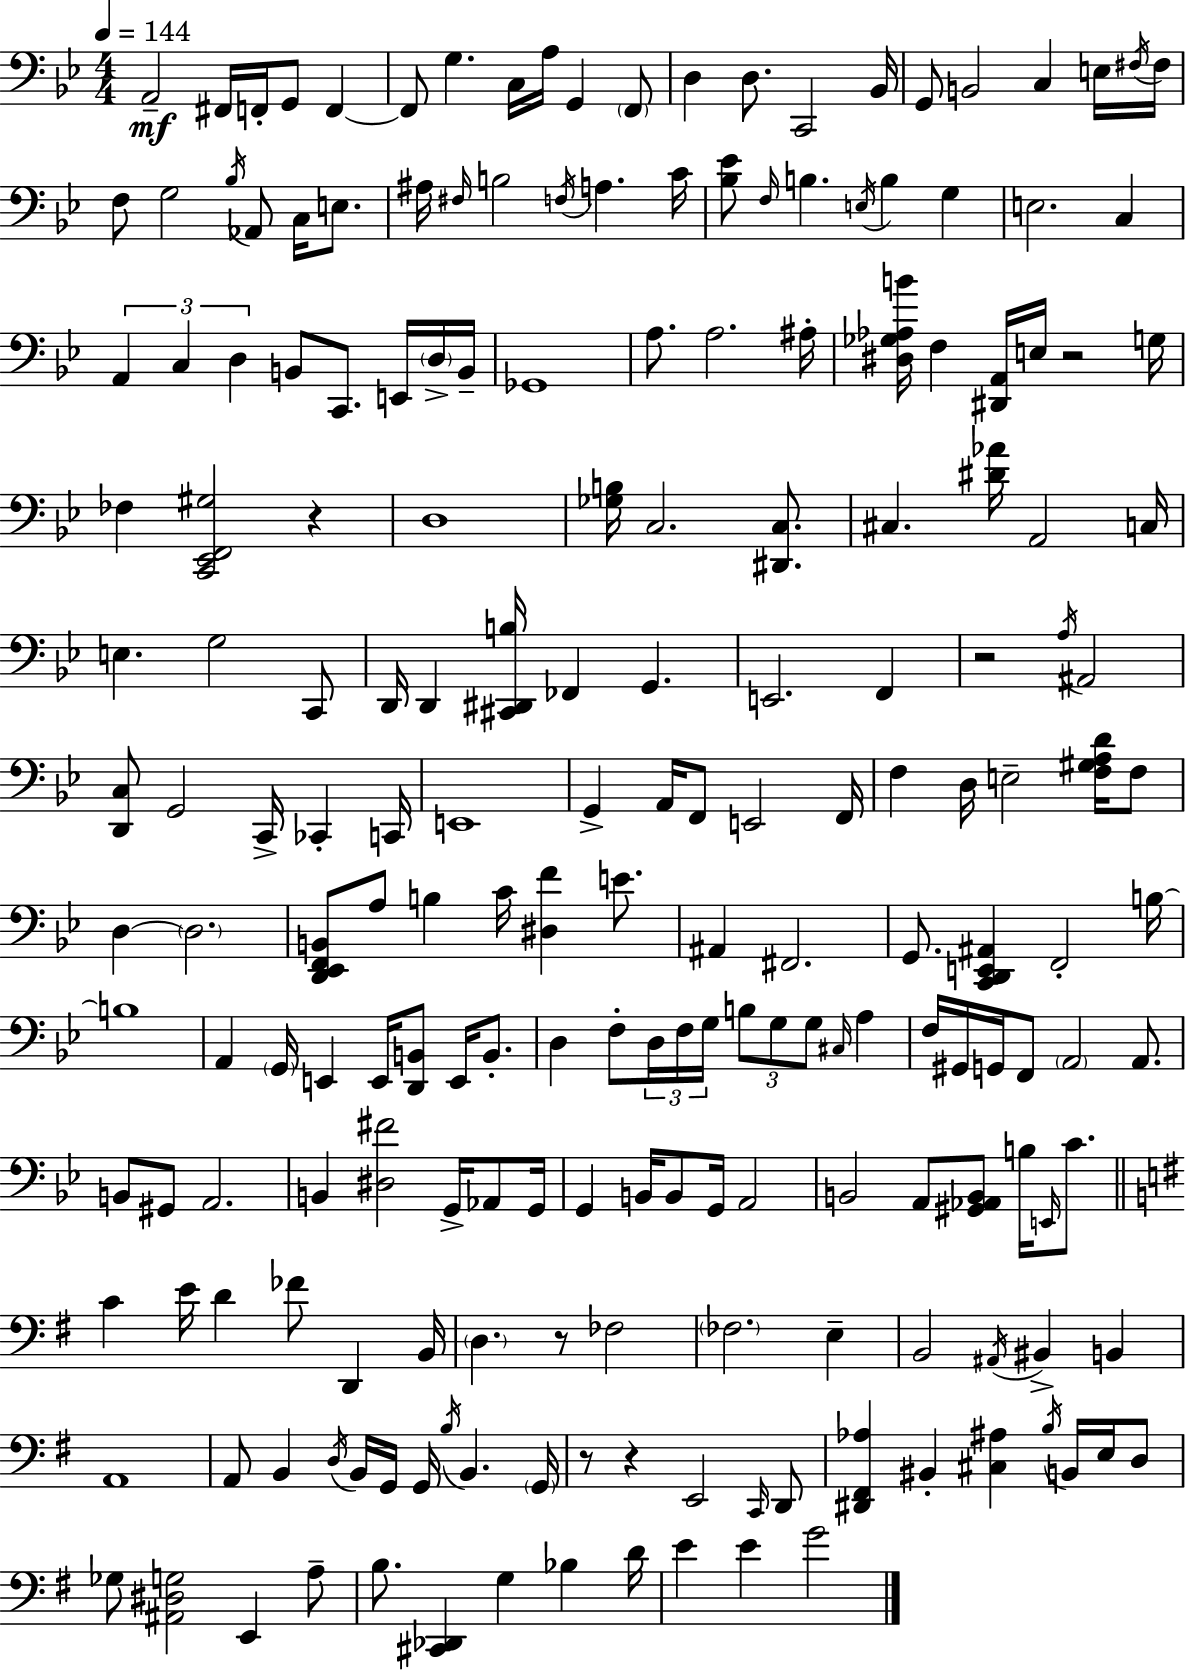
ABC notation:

X:1
T:
M:4/4
L:1/8
Q:1/4=144
K:Bb clef=bass
!mf!!tenuto!A,,4 ^F,,/2 .=F,,/2 G,, =F,,2- | F,, G,3 C,/2 A,/2 G,,2 F,, | D,2 D,3/2 C,,4 B,,/2 | G,, =B,,4 C,2 =E,/2 {/^F,/2} ^F,/2 |
F, G,4 {/B,/2} _A,, C,/2 =E,3/2 | ^A,/2 {^F,/2} =B,4 {/=F,/2} =A,3 C/2 | [B,E] {F,/2} =B,3 {/=E,/2} =B,2 G,2 | =E,6 C,2 |
(3A,,2 C,2 D,2 =B,, C,,3/2 =E,,/2 !accent!D,/2 !tenuto!=B,,/2 | _G,,8 | A,3/2 A,6 .^A,/2 | [^D,_G,_A,=B]/2 F,2 [^D,,=A,,]/2 =E,/2 z4 =G,/2 |
_F,2 [C,,E,,=F,,^G,]4 z2 | D,8 | [_G,=B,]/2 C,6 [^D,,C,]3/2 | ^C,3 [^D_A]/2 =A,,4 =C,/2 |
=E,3 G,4 C,, | D,,/2 D,,2 [^C,,^D,,=B,]/2 _F,,2 G,,3 | =E,,6 F,,2 | z4 {/A,/2} ^A,,4 |
[D,,C,] G,,4 !accent!C,,/2 ._C,,2 =C,,/2 | =E,,8 | !accent!G,,2 A,,/2 F,, =E,,4 F,,/2 | F,2 D,/2 !tenuto!=E,4 [F,^G,A,D]/2 F, |
D,2- D,6 | [D,,E,,F,,=B,,] A, =B,2 C/2 [^D,F]2 =E3/2 | ^A,,2 ^F,,6 | G,,3/2 [C,,D,,=E,,^A,,]2 .F,,4 =B,/2- |
=B,8 | A,,2 G,,/2 =E,,2 =E,,/2 [D,,=B,,] =E,,/2 .=B,,3/2 | D,2 .F, (3D,/2 F,/2 G,/2 (3=B, G, G, {^C,/2} A,2 | F,/2 ^G,,/2 =G,,/2 F,, A,,4 A,,3/2 |
=B,, ^G,, A,,6 | =B,,2 [^D,^F]4 !accent!G,,/2 _A,, G,,/2 | G,,2 =B,,/2 =B,, G,,/2 A,,4 | =B,,4 A,, [^G,,_A,,=B,,] =B,/2 {=E,,/2} C3/2 ||
K:Em clef=bass
C2 E/2 D2 _F D,,2 B,,/2 | D,3 z _F,4 | _F,6 !tenuto!E,2 | B,,4 {/^A,,/2} !accent!^B,,2 =B,,2 |
A,,8 | A,, B,,2 {/D,/2} B,,/2 G,,/2 G,,/2 {/B,/2} B,,3 G,,/2 | z z2 E,,4 {C,,/2} D,, | [^D,,F,,_A,]2 .^B,,2 [^C,^A,]2 {/=B,/2} =B,,/2 E,/2 =D, |
_G, [^A,,^D,=G,]4 E,,2 !tenuto!=A, | B,3/2 [^C,,_D,,]2 G,2 _B,2 =D/2 | E2 E2 G4 |]